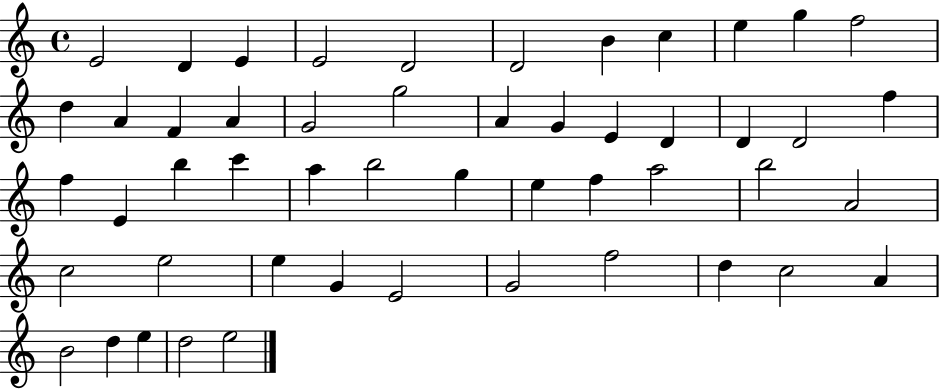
E4/h D4/q E4/q E4/h D4/h D4/h B4/q C5/q E5/q G5/q F5/h D5/q A4/q F4/q A4/q G4/h G5/h A4/q G4/q E4/q D4/q D4/q D4/h F5/q F5/q E4/q B5/q C6/q A5/q B5/h G5/q E5/q F5/q A5/h B5/h A4/h C5/h E5/h E5/q G4/q E4/h G4/h F5/h D5/q C5/h A4/q B4/h D5/q E5/q D5/h E5/h